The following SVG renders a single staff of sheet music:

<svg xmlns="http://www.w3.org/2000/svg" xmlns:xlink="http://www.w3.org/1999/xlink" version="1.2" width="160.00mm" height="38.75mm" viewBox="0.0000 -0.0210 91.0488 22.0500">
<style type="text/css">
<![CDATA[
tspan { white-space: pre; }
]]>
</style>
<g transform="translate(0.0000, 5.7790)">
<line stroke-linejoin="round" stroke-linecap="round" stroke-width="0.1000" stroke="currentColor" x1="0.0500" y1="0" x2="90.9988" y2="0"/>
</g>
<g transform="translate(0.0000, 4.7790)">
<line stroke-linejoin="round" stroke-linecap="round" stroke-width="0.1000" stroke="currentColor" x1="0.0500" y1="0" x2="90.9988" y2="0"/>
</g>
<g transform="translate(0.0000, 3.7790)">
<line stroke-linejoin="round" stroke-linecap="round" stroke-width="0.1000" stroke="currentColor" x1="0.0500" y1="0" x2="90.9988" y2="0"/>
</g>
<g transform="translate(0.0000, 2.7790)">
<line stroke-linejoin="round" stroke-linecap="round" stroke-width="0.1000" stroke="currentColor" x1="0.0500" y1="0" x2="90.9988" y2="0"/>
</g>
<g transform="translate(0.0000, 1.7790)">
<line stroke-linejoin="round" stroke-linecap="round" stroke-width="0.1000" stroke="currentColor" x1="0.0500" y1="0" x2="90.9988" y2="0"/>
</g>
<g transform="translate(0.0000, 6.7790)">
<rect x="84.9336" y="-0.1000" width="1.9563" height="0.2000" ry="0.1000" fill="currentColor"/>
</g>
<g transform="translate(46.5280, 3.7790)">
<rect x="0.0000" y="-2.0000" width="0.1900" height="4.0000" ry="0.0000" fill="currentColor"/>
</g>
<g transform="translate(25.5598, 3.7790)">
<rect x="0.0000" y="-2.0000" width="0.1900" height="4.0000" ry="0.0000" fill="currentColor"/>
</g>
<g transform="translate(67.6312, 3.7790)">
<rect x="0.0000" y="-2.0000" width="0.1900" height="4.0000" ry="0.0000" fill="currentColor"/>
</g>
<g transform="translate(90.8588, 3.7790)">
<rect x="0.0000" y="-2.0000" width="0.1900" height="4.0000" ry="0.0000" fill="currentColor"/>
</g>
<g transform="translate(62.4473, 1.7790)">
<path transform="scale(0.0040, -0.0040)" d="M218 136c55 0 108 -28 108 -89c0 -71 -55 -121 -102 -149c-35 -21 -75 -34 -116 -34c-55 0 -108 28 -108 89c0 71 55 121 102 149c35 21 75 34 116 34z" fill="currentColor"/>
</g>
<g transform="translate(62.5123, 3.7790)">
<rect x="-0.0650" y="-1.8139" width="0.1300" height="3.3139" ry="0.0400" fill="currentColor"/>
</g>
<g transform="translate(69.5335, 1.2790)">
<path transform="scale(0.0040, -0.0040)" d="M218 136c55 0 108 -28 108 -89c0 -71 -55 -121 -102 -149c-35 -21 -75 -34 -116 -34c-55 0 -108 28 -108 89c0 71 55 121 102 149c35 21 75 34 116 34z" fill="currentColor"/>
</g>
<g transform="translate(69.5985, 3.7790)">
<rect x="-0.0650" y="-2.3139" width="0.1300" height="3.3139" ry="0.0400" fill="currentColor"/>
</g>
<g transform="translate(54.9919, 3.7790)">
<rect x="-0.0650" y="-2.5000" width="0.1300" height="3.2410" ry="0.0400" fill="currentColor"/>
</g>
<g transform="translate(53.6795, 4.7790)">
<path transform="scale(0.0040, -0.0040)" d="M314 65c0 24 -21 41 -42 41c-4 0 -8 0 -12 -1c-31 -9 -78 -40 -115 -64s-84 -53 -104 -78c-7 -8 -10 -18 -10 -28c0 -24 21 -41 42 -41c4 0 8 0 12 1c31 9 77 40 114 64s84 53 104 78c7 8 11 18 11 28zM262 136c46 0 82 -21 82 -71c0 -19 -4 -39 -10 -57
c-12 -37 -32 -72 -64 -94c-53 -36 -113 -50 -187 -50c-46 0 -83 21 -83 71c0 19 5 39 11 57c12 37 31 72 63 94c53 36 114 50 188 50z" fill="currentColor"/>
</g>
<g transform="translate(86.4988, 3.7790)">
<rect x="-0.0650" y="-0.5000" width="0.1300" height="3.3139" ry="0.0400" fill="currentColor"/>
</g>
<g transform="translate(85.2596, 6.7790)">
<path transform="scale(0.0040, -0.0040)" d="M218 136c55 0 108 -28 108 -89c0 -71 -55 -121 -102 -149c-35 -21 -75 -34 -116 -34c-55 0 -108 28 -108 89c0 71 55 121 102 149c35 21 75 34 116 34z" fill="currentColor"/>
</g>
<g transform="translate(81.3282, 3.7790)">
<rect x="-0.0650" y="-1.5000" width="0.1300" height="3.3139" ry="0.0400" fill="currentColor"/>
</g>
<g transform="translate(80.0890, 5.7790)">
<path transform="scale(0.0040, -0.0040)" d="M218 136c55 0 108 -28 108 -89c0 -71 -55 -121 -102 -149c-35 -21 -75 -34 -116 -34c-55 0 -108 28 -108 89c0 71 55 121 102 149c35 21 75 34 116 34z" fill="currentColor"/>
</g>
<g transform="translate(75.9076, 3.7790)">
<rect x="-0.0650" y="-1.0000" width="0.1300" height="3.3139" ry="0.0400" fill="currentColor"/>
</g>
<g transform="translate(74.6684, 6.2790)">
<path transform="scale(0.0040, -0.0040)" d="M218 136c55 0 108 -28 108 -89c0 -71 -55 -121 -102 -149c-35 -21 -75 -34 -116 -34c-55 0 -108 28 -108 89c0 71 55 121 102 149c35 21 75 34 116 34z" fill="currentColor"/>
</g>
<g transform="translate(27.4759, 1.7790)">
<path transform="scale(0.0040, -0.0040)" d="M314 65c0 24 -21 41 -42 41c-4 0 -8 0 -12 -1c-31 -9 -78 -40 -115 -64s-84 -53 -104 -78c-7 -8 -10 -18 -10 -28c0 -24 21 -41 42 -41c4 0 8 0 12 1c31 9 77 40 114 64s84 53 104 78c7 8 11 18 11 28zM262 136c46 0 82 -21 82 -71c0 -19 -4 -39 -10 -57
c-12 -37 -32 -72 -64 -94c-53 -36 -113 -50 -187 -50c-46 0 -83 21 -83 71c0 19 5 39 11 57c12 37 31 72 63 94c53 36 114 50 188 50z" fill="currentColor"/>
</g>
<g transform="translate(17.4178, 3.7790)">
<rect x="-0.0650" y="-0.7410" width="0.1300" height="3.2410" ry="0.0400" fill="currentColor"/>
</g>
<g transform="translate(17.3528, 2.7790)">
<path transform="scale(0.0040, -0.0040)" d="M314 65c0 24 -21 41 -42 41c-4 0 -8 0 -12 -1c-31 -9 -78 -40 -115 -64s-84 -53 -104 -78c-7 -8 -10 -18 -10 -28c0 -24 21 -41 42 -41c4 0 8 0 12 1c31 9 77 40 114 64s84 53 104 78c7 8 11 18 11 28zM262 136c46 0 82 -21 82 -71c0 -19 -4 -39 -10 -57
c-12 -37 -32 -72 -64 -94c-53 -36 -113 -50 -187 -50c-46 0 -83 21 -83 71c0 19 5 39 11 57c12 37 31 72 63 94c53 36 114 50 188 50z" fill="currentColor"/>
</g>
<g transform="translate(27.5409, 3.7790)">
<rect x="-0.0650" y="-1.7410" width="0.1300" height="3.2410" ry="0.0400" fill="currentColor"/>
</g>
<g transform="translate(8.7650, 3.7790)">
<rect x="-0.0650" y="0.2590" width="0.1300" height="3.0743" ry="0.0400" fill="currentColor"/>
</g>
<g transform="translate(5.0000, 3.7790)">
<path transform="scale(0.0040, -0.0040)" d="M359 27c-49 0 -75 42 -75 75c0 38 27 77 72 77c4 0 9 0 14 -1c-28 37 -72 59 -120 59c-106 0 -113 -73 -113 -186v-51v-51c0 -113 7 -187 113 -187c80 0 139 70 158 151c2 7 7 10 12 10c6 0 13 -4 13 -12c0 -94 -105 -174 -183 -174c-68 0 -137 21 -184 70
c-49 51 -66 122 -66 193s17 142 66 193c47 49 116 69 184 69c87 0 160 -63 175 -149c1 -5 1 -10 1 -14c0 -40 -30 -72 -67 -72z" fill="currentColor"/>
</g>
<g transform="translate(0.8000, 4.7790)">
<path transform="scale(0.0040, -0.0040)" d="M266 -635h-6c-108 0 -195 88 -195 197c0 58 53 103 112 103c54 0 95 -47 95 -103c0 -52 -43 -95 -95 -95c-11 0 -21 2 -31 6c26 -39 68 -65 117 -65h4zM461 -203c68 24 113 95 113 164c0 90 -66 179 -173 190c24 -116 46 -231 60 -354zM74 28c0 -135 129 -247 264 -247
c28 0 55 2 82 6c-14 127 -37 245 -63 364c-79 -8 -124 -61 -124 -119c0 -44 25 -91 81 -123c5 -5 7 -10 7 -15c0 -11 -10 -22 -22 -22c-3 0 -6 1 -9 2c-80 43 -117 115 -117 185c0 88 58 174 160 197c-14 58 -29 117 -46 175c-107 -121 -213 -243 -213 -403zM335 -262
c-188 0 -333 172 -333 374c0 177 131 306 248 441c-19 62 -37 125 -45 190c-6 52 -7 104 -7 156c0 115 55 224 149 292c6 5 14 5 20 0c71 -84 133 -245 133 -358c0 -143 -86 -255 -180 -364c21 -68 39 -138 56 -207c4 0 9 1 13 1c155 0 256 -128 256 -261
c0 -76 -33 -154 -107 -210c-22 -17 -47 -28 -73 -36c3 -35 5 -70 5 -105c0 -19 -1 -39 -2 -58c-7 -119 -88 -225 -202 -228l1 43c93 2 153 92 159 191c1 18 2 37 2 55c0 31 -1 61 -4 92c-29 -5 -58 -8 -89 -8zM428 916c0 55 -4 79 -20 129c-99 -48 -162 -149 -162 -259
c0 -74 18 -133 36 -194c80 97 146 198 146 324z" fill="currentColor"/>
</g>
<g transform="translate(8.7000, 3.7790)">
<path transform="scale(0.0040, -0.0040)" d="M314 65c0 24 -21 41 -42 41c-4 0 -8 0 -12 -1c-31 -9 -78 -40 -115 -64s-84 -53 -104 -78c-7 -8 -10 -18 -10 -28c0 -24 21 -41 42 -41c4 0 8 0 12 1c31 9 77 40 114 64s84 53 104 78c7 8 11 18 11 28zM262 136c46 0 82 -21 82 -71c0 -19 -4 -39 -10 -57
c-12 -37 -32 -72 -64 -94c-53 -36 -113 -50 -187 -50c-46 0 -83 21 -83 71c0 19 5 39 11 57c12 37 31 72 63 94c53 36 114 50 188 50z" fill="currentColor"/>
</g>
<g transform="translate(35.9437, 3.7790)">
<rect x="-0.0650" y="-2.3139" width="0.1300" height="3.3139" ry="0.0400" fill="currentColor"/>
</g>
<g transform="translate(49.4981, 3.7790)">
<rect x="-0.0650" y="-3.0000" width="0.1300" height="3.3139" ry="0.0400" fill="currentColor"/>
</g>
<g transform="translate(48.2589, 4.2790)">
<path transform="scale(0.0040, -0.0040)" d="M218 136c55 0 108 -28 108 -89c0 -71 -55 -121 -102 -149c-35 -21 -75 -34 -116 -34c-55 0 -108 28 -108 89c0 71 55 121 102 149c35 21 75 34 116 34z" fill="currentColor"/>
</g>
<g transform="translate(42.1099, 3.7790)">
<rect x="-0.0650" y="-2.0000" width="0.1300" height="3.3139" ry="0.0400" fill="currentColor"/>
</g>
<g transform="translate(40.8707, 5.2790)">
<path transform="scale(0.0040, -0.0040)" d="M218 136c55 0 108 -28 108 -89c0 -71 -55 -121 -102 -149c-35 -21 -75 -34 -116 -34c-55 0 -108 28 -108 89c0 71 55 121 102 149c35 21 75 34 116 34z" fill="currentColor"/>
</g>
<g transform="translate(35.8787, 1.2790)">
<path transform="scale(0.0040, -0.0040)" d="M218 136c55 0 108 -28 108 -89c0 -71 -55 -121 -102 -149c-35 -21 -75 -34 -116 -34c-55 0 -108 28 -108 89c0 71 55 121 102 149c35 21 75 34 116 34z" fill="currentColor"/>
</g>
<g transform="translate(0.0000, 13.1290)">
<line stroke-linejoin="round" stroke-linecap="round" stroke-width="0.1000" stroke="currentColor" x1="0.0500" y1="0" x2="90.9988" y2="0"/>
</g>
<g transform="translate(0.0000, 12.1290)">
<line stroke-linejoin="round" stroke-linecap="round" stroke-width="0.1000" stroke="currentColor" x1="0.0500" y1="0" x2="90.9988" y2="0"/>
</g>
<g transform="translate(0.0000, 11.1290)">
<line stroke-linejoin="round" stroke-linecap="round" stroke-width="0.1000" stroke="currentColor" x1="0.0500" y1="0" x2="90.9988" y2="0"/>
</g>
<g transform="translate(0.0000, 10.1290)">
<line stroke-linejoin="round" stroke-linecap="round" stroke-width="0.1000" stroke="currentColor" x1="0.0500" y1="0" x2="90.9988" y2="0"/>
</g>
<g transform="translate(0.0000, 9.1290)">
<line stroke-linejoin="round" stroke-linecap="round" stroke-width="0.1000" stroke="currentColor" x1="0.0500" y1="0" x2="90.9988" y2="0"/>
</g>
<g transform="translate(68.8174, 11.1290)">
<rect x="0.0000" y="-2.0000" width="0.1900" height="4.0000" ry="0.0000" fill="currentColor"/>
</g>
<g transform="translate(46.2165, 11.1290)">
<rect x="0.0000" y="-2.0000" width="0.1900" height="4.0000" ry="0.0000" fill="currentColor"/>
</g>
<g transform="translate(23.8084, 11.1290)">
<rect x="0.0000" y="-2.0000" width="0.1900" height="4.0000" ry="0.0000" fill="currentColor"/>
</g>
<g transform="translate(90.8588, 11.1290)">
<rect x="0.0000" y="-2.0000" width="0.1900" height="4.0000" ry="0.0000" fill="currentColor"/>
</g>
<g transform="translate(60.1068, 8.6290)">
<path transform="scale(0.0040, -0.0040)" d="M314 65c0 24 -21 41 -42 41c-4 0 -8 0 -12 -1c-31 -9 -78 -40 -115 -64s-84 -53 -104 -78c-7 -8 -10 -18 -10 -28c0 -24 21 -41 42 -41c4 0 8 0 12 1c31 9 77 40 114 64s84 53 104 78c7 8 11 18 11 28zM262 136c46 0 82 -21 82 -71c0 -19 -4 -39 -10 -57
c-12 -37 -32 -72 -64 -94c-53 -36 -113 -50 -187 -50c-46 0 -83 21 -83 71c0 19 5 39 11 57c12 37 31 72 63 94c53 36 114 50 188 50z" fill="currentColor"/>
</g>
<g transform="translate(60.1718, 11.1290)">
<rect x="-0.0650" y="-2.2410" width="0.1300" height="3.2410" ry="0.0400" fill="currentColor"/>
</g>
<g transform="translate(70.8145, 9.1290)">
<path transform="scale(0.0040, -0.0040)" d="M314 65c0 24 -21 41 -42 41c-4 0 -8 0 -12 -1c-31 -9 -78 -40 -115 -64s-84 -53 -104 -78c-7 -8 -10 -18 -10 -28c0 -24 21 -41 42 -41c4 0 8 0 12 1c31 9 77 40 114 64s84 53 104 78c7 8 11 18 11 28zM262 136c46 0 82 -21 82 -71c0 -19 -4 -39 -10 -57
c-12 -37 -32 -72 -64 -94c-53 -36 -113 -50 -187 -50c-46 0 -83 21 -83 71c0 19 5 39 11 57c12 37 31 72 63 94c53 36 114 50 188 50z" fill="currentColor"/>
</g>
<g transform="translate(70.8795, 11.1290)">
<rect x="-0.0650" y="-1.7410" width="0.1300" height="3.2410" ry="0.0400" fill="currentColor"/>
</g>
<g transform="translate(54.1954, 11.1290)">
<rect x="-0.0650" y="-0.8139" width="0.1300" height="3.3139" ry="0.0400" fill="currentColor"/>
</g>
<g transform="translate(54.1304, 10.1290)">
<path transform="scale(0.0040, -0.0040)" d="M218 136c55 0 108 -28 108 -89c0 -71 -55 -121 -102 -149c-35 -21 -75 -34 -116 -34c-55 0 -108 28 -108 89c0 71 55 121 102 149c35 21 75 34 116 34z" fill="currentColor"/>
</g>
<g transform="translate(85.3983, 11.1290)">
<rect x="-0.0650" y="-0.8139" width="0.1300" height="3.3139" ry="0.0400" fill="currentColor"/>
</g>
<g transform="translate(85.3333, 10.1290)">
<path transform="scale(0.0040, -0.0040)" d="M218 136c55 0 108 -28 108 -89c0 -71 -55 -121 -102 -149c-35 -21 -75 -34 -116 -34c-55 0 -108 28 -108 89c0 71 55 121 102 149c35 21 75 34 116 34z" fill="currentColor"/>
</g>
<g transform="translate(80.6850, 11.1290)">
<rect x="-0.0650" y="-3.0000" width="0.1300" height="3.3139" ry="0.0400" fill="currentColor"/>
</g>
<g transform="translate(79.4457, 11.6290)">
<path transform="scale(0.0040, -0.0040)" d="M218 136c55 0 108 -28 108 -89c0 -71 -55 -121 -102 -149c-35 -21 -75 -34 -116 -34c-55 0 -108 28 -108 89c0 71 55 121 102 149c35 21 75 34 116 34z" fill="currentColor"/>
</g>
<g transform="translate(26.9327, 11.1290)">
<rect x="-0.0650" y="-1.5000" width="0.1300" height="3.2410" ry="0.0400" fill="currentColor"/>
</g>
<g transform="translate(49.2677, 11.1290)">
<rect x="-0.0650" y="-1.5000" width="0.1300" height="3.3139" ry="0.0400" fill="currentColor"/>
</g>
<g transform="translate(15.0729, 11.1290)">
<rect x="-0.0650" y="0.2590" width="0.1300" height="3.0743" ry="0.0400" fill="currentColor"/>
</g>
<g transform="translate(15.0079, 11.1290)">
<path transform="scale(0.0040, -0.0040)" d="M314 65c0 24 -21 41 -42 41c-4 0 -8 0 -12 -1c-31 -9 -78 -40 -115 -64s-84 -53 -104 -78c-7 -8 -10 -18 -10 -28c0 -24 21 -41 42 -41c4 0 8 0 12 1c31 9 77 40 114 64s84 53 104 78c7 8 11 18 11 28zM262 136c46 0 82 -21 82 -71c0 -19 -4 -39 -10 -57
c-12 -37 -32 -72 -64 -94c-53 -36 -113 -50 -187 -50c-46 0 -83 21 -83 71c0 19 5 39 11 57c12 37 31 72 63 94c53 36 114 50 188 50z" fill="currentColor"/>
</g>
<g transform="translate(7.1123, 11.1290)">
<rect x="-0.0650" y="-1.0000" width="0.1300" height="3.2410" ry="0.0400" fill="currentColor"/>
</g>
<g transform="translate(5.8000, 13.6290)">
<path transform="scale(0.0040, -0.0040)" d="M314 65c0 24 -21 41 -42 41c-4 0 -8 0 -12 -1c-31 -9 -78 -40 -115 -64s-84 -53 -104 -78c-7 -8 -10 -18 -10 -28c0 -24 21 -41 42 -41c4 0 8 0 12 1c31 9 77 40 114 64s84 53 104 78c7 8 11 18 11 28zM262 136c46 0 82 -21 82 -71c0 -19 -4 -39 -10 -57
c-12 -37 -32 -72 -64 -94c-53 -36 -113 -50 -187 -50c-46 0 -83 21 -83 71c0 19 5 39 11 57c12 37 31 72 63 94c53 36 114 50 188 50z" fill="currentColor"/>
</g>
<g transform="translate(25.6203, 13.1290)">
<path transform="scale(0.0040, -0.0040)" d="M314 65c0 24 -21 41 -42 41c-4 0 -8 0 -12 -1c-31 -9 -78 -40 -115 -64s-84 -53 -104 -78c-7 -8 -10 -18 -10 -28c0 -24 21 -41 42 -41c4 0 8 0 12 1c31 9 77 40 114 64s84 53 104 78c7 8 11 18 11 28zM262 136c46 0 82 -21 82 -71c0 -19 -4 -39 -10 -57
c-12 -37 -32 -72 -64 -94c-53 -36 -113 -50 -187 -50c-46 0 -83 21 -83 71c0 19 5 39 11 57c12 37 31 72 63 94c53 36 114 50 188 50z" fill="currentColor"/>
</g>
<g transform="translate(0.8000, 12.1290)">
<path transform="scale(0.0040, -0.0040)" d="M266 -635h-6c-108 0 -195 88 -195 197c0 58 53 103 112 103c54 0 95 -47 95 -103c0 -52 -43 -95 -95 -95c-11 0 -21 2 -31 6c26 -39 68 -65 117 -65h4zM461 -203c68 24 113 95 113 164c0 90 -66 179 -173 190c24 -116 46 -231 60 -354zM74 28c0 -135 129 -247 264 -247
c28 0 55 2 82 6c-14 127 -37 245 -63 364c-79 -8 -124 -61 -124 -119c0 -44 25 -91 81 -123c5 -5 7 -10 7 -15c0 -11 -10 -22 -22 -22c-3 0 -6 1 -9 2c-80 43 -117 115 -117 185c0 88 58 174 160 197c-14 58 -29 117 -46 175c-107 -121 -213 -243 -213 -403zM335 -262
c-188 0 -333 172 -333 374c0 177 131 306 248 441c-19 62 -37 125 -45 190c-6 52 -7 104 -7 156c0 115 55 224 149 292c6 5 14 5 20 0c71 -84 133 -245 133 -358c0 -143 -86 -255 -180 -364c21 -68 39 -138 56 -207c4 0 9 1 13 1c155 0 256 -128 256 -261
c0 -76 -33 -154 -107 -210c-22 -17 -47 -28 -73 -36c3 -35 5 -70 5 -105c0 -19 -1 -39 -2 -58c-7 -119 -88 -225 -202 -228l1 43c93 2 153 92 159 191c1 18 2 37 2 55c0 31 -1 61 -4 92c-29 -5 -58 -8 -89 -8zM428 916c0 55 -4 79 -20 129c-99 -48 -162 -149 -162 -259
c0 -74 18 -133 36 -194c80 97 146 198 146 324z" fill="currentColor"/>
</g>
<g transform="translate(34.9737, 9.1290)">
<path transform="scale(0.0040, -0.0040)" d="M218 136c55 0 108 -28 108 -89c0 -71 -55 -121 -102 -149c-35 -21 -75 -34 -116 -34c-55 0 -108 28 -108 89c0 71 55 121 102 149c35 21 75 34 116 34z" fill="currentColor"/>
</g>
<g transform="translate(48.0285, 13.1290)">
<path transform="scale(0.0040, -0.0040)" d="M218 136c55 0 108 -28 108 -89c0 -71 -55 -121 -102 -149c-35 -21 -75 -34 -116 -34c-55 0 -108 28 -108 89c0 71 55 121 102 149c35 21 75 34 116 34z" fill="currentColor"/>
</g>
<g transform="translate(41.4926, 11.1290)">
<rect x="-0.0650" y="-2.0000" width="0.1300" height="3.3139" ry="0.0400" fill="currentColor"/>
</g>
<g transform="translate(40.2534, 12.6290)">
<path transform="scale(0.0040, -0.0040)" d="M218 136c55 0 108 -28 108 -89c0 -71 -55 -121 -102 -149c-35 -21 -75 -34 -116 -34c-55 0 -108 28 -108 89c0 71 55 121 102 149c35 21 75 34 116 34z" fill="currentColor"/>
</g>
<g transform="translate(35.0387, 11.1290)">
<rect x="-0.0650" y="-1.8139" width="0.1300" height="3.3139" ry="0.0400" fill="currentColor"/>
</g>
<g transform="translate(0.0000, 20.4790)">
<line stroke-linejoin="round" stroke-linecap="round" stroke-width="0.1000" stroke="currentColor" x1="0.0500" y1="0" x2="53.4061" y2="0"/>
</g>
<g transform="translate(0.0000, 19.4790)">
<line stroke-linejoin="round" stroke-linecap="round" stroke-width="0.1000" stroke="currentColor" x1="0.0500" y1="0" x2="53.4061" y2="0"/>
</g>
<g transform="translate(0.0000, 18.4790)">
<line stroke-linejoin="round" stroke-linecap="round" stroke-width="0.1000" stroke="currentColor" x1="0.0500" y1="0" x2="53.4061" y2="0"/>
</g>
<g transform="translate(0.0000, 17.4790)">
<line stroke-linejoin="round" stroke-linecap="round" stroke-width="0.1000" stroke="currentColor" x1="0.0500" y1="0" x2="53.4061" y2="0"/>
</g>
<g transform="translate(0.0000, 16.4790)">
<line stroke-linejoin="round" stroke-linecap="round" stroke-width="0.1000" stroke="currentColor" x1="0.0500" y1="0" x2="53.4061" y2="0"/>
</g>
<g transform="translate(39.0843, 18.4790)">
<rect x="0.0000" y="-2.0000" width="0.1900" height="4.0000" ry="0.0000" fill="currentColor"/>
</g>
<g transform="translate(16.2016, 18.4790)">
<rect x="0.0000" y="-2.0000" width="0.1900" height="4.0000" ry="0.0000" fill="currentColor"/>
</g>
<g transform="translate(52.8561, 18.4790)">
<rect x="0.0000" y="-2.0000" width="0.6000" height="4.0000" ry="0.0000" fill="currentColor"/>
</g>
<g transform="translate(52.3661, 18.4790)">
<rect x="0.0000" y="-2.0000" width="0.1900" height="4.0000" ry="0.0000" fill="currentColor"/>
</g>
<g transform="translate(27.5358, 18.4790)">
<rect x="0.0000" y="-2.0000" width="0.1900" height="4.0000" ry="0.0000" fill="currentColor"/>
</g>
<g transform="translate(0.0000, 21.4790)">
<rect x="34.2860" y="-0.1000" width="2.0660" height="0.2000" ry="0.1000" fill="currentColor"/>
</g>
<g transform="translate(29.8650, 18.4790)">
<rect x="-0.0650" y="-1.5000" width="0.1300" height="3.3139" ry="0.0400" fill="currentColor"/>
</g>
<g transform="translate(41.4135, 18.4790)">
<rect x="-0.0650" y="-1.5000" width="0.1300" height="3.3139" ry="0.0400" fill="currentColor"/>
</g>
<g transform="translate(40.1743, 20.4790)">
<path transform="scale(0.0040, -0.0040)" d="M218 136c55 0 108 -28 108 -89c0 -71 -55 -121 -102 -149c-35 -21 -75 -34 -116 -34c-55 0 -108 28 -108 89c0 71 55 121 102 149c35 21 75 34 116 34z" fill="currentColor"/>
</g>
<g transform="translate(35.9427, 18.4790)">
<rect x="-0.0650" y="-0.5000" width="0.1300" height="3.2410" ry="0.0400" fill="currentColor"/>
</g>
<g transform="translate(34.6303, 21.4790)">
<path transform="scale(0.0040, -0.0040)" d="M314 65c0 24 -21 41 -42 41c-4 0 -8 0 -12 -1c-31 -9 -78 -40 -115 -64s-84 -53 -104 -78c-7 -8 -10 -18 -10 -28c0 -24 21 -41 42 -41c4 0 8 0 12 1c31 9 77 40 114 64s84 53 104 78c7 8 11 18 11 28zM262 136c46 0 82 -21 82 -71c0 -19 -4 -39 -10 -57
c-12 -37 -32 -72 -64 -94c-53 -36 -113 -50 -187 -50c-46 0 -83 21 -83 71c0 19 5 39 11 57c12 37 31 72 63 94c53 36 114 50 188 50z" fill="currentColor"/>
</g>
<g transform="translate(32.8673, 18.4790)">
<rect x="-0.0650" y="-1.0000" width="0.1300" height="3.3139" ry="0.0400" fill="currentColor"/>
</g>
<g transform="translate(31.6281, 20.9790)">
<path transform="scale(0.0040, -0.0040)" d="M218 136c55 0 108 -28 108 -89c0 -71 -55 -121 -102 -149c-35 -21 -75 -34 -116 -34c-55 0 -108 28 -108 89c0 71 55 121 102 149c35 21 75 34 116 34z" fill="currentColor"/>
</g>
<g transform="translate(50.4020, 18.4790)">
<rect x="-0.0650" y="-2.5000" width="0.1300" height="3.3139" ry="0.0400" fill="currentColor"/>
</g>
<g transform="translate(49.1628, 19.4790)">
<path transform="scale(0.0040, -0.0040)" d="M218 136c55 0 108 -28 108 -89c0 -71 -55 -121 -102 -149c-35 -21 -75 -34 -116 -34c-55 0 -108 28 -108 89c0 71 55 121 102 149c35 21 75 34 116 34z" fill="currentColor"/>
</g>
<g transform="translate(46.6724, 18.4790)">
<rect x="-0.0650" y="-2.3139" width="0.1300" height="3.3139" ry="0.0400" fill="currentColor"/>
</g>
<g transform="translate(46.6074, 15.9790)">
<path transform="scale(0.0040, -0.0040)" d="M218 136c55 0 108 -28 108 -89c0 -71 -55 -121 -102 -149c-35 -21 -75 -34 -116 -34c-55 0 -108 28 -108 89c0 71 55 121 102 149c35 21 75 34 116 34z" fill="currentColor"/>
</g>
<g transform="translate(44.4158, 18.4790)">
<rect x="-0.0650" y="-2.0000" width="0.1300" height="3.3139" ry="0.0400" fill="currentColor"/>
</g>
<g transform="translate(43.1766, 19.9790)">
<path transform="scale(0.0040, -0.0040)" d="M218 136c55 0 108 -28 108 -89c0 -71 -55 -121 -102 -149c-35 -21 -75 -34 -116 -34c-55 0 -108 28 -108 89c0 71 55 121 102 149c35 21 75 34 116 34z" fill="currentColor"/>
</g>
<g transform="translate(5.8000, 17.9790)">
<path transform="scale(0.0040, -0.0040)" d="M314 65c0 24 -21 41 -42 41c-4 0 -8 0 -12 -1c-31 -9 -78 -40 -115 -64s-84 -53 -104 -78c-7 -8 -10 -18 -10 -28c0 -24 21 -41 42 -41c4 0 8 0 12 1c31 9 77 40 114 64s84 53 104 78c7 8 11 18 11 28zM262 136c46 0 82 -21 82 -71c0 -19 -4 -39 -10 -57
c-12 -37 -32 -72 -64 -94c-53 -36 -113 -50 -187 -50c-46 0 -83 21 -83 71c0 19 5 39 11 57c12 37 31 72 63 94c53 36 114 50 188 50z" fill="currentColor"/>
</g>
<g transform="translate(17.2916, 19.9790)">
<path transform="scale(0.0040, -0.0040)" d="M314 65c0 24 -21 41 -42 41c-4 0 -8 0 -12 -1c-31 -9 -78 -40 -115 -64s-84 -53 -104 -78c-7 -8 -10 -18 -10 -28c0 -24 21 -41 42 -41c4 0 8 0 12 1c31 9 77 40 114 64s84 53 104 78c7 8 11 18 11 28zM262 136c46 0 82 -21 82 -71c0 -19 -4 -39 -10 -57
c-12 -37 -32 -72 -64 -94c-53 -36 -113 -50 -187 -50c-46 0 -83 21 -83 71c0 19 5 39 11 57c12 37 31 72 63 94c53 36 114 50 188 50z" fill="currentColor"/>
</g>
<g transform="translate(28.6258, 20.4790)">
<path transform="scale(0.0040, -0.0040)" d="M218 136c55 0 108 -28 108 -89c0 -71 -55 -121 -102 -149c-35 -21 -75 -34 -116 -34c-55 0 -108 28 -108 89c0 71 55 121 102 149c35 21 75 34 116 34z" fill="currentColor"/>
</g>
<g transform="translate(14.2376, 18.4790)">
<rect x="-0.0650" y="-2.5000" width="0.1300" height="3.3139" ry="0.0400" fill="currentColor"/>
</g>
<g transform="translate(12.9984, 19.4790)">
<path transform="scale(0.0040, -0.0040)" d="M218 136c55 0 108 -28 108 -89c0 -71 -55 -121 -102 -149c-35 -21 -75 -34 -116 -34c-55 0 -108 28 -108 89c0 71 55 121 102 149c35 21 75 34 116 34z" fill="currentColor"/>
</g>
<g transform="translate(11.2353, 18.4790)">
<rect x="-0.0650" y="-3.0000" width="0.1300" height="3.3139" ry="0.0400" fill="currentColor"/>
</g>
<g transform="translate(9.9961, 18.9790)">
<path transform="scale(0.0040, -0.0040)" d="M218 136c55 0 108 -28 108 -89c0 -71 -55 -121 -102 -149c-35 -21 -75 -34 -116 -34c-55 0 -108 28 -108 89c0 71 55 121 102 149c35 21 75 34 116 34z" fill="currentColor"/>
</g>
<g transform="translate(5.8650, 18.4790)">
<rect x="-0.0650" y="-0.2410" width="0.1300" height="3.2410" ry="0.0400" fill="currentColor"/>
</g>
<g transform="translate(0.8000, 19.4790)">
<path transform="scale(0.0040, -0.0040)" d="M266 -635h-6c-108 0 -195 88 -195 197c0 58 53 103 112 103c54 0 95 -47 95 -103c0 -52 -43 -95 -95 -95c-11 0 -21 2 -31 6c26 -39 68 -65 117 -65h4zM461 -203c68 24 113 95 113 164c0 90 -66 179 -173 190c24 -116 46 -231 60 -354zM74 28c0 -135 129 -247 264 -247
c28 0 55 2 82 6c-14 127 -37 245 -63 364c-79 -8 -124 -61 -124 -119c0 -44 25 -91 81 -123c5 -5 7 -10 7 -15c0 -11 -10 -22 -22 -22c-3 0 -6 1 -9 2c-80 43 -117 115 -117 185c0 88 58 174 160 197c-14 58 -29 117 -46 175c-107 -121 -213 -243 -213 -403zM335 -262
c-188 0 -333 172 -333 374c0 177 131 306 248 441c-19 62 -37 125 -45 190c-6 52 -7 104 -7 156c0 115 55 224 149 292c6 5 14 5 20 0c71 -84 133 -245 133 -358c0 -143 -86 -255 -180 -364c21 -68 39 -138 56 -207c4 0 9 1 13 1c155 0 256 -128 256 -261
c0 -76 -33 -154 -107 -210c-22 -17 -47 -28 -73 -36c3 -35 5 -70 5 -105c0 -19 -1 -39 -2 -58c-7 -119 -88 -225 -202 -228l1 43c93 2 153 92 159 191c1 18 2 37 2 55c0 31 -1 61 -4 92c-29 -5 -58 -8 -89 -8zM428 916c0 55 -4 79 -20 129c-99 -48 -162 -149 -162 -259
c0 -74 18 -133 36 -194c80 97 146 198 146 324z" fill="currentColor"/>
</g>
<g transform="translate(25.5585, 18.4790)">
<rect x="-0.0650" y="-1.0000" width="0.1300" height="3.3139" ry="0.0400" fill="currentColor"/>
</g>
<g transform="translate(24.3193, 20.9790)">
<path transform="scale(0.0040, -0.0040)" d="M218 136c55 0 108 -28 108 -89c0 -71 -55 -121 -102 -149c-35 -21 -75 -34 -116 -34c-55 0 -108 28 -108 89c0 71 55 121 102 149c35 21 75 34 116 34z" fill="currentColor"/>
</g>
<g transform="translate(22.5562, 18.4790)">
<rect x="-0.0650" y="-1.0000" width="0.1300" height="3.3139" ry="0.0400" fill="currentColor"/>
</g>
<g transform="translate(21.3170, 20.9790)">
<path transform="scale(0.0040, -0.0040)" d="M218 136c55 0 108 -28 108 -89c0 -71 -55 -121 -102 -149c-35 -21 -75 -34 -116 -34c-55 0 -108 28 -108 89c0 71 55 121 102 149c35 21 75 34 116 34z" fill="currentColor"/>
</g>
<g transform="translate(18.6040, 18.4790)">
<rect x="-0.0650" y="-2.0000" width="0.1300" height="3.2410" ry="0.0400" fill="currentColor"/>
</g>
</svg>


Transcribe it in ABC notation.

X:1
T:
M:C
L:1/8
K:C
B4 d4 | f4 g2 F2 | A2 G4 f2 | g2 D2 E2 C2 |
D4 B4 | E4 f2 F2 | E2 d2 g4 | f4 A2 d2 |
c4 A2 G2 | F4 D2 D2 | E2 D2 C4 | E2 F2 g2 G2 |]